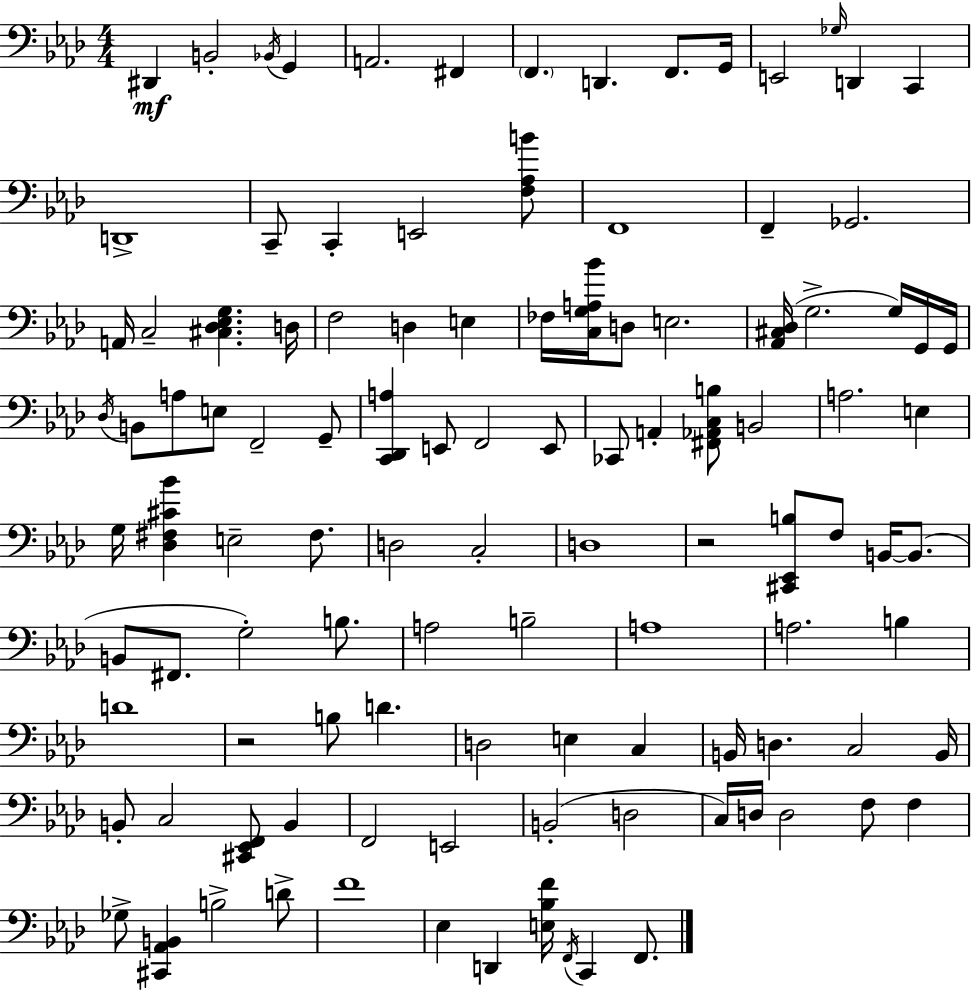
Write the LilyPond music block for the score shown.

{
  \clef bass
  \numericTimeSignature
  \time 4/4
  \key aes \major
  dis,4\mf b,2-. \acciaccatura { bes,16 } g,4 | a,2. fis,4 | \parenthesize f,4. d,4. f,8. g,16 | e,2 \grace { ges16 } d,4 c,4 | \break d,1-> | c,8-- c,4-. e,2 <f aes b'>8 | f,1 | f,4-- ges,2. | \break a,16 c2-- <cis des ees g>4. d16 | f2 d4 e4 | fes16 <c g a bes'>16 d8 e2. | <aes, cis des>16( g2.-> g16) g,16 g,16 | \break \acciaccatura { des16 } b,8 a8 e8 f,2-- g,8-- | <c, des, a>4 e,8 f,2 e,8 | ces,8 a,4-. <fis, aes, c b>8 b,2 | a2. e4 | \break g16 <des fis cis' bes'>4 e2-- fis8. | d2 c2-. | d1 | r2 <cis, ees, b>8 f8 b,16~ b,8.( | \break b,8 fis,8. g2-.) b8. | a2 b2-- | a1 | a2. b4 | \break d'1 | r2 b8 d'4. | d2 e4 c4 | b,16 d4. c2 b,16 | \break b,8-. c2 <cis, ees, f,>8 b,4 | f,2 e,2 | b,2-.( d2 | c16) d16 d2 f8 f4 | \break ges8-> <cis, aes, b,>4 b2-> d'8-> | f'1 | ees4 d,4 <e bes f'>16 \acciaccatura { f,16 } c,4 f,8. | \bar "|."
}